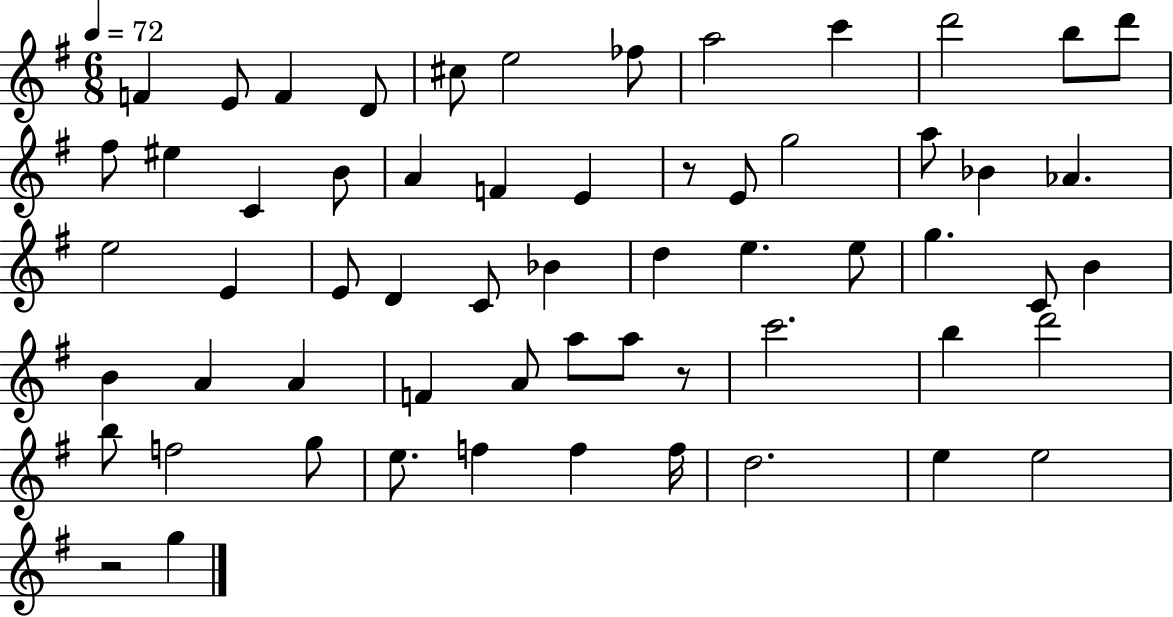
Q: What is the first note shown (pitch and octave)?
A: F4